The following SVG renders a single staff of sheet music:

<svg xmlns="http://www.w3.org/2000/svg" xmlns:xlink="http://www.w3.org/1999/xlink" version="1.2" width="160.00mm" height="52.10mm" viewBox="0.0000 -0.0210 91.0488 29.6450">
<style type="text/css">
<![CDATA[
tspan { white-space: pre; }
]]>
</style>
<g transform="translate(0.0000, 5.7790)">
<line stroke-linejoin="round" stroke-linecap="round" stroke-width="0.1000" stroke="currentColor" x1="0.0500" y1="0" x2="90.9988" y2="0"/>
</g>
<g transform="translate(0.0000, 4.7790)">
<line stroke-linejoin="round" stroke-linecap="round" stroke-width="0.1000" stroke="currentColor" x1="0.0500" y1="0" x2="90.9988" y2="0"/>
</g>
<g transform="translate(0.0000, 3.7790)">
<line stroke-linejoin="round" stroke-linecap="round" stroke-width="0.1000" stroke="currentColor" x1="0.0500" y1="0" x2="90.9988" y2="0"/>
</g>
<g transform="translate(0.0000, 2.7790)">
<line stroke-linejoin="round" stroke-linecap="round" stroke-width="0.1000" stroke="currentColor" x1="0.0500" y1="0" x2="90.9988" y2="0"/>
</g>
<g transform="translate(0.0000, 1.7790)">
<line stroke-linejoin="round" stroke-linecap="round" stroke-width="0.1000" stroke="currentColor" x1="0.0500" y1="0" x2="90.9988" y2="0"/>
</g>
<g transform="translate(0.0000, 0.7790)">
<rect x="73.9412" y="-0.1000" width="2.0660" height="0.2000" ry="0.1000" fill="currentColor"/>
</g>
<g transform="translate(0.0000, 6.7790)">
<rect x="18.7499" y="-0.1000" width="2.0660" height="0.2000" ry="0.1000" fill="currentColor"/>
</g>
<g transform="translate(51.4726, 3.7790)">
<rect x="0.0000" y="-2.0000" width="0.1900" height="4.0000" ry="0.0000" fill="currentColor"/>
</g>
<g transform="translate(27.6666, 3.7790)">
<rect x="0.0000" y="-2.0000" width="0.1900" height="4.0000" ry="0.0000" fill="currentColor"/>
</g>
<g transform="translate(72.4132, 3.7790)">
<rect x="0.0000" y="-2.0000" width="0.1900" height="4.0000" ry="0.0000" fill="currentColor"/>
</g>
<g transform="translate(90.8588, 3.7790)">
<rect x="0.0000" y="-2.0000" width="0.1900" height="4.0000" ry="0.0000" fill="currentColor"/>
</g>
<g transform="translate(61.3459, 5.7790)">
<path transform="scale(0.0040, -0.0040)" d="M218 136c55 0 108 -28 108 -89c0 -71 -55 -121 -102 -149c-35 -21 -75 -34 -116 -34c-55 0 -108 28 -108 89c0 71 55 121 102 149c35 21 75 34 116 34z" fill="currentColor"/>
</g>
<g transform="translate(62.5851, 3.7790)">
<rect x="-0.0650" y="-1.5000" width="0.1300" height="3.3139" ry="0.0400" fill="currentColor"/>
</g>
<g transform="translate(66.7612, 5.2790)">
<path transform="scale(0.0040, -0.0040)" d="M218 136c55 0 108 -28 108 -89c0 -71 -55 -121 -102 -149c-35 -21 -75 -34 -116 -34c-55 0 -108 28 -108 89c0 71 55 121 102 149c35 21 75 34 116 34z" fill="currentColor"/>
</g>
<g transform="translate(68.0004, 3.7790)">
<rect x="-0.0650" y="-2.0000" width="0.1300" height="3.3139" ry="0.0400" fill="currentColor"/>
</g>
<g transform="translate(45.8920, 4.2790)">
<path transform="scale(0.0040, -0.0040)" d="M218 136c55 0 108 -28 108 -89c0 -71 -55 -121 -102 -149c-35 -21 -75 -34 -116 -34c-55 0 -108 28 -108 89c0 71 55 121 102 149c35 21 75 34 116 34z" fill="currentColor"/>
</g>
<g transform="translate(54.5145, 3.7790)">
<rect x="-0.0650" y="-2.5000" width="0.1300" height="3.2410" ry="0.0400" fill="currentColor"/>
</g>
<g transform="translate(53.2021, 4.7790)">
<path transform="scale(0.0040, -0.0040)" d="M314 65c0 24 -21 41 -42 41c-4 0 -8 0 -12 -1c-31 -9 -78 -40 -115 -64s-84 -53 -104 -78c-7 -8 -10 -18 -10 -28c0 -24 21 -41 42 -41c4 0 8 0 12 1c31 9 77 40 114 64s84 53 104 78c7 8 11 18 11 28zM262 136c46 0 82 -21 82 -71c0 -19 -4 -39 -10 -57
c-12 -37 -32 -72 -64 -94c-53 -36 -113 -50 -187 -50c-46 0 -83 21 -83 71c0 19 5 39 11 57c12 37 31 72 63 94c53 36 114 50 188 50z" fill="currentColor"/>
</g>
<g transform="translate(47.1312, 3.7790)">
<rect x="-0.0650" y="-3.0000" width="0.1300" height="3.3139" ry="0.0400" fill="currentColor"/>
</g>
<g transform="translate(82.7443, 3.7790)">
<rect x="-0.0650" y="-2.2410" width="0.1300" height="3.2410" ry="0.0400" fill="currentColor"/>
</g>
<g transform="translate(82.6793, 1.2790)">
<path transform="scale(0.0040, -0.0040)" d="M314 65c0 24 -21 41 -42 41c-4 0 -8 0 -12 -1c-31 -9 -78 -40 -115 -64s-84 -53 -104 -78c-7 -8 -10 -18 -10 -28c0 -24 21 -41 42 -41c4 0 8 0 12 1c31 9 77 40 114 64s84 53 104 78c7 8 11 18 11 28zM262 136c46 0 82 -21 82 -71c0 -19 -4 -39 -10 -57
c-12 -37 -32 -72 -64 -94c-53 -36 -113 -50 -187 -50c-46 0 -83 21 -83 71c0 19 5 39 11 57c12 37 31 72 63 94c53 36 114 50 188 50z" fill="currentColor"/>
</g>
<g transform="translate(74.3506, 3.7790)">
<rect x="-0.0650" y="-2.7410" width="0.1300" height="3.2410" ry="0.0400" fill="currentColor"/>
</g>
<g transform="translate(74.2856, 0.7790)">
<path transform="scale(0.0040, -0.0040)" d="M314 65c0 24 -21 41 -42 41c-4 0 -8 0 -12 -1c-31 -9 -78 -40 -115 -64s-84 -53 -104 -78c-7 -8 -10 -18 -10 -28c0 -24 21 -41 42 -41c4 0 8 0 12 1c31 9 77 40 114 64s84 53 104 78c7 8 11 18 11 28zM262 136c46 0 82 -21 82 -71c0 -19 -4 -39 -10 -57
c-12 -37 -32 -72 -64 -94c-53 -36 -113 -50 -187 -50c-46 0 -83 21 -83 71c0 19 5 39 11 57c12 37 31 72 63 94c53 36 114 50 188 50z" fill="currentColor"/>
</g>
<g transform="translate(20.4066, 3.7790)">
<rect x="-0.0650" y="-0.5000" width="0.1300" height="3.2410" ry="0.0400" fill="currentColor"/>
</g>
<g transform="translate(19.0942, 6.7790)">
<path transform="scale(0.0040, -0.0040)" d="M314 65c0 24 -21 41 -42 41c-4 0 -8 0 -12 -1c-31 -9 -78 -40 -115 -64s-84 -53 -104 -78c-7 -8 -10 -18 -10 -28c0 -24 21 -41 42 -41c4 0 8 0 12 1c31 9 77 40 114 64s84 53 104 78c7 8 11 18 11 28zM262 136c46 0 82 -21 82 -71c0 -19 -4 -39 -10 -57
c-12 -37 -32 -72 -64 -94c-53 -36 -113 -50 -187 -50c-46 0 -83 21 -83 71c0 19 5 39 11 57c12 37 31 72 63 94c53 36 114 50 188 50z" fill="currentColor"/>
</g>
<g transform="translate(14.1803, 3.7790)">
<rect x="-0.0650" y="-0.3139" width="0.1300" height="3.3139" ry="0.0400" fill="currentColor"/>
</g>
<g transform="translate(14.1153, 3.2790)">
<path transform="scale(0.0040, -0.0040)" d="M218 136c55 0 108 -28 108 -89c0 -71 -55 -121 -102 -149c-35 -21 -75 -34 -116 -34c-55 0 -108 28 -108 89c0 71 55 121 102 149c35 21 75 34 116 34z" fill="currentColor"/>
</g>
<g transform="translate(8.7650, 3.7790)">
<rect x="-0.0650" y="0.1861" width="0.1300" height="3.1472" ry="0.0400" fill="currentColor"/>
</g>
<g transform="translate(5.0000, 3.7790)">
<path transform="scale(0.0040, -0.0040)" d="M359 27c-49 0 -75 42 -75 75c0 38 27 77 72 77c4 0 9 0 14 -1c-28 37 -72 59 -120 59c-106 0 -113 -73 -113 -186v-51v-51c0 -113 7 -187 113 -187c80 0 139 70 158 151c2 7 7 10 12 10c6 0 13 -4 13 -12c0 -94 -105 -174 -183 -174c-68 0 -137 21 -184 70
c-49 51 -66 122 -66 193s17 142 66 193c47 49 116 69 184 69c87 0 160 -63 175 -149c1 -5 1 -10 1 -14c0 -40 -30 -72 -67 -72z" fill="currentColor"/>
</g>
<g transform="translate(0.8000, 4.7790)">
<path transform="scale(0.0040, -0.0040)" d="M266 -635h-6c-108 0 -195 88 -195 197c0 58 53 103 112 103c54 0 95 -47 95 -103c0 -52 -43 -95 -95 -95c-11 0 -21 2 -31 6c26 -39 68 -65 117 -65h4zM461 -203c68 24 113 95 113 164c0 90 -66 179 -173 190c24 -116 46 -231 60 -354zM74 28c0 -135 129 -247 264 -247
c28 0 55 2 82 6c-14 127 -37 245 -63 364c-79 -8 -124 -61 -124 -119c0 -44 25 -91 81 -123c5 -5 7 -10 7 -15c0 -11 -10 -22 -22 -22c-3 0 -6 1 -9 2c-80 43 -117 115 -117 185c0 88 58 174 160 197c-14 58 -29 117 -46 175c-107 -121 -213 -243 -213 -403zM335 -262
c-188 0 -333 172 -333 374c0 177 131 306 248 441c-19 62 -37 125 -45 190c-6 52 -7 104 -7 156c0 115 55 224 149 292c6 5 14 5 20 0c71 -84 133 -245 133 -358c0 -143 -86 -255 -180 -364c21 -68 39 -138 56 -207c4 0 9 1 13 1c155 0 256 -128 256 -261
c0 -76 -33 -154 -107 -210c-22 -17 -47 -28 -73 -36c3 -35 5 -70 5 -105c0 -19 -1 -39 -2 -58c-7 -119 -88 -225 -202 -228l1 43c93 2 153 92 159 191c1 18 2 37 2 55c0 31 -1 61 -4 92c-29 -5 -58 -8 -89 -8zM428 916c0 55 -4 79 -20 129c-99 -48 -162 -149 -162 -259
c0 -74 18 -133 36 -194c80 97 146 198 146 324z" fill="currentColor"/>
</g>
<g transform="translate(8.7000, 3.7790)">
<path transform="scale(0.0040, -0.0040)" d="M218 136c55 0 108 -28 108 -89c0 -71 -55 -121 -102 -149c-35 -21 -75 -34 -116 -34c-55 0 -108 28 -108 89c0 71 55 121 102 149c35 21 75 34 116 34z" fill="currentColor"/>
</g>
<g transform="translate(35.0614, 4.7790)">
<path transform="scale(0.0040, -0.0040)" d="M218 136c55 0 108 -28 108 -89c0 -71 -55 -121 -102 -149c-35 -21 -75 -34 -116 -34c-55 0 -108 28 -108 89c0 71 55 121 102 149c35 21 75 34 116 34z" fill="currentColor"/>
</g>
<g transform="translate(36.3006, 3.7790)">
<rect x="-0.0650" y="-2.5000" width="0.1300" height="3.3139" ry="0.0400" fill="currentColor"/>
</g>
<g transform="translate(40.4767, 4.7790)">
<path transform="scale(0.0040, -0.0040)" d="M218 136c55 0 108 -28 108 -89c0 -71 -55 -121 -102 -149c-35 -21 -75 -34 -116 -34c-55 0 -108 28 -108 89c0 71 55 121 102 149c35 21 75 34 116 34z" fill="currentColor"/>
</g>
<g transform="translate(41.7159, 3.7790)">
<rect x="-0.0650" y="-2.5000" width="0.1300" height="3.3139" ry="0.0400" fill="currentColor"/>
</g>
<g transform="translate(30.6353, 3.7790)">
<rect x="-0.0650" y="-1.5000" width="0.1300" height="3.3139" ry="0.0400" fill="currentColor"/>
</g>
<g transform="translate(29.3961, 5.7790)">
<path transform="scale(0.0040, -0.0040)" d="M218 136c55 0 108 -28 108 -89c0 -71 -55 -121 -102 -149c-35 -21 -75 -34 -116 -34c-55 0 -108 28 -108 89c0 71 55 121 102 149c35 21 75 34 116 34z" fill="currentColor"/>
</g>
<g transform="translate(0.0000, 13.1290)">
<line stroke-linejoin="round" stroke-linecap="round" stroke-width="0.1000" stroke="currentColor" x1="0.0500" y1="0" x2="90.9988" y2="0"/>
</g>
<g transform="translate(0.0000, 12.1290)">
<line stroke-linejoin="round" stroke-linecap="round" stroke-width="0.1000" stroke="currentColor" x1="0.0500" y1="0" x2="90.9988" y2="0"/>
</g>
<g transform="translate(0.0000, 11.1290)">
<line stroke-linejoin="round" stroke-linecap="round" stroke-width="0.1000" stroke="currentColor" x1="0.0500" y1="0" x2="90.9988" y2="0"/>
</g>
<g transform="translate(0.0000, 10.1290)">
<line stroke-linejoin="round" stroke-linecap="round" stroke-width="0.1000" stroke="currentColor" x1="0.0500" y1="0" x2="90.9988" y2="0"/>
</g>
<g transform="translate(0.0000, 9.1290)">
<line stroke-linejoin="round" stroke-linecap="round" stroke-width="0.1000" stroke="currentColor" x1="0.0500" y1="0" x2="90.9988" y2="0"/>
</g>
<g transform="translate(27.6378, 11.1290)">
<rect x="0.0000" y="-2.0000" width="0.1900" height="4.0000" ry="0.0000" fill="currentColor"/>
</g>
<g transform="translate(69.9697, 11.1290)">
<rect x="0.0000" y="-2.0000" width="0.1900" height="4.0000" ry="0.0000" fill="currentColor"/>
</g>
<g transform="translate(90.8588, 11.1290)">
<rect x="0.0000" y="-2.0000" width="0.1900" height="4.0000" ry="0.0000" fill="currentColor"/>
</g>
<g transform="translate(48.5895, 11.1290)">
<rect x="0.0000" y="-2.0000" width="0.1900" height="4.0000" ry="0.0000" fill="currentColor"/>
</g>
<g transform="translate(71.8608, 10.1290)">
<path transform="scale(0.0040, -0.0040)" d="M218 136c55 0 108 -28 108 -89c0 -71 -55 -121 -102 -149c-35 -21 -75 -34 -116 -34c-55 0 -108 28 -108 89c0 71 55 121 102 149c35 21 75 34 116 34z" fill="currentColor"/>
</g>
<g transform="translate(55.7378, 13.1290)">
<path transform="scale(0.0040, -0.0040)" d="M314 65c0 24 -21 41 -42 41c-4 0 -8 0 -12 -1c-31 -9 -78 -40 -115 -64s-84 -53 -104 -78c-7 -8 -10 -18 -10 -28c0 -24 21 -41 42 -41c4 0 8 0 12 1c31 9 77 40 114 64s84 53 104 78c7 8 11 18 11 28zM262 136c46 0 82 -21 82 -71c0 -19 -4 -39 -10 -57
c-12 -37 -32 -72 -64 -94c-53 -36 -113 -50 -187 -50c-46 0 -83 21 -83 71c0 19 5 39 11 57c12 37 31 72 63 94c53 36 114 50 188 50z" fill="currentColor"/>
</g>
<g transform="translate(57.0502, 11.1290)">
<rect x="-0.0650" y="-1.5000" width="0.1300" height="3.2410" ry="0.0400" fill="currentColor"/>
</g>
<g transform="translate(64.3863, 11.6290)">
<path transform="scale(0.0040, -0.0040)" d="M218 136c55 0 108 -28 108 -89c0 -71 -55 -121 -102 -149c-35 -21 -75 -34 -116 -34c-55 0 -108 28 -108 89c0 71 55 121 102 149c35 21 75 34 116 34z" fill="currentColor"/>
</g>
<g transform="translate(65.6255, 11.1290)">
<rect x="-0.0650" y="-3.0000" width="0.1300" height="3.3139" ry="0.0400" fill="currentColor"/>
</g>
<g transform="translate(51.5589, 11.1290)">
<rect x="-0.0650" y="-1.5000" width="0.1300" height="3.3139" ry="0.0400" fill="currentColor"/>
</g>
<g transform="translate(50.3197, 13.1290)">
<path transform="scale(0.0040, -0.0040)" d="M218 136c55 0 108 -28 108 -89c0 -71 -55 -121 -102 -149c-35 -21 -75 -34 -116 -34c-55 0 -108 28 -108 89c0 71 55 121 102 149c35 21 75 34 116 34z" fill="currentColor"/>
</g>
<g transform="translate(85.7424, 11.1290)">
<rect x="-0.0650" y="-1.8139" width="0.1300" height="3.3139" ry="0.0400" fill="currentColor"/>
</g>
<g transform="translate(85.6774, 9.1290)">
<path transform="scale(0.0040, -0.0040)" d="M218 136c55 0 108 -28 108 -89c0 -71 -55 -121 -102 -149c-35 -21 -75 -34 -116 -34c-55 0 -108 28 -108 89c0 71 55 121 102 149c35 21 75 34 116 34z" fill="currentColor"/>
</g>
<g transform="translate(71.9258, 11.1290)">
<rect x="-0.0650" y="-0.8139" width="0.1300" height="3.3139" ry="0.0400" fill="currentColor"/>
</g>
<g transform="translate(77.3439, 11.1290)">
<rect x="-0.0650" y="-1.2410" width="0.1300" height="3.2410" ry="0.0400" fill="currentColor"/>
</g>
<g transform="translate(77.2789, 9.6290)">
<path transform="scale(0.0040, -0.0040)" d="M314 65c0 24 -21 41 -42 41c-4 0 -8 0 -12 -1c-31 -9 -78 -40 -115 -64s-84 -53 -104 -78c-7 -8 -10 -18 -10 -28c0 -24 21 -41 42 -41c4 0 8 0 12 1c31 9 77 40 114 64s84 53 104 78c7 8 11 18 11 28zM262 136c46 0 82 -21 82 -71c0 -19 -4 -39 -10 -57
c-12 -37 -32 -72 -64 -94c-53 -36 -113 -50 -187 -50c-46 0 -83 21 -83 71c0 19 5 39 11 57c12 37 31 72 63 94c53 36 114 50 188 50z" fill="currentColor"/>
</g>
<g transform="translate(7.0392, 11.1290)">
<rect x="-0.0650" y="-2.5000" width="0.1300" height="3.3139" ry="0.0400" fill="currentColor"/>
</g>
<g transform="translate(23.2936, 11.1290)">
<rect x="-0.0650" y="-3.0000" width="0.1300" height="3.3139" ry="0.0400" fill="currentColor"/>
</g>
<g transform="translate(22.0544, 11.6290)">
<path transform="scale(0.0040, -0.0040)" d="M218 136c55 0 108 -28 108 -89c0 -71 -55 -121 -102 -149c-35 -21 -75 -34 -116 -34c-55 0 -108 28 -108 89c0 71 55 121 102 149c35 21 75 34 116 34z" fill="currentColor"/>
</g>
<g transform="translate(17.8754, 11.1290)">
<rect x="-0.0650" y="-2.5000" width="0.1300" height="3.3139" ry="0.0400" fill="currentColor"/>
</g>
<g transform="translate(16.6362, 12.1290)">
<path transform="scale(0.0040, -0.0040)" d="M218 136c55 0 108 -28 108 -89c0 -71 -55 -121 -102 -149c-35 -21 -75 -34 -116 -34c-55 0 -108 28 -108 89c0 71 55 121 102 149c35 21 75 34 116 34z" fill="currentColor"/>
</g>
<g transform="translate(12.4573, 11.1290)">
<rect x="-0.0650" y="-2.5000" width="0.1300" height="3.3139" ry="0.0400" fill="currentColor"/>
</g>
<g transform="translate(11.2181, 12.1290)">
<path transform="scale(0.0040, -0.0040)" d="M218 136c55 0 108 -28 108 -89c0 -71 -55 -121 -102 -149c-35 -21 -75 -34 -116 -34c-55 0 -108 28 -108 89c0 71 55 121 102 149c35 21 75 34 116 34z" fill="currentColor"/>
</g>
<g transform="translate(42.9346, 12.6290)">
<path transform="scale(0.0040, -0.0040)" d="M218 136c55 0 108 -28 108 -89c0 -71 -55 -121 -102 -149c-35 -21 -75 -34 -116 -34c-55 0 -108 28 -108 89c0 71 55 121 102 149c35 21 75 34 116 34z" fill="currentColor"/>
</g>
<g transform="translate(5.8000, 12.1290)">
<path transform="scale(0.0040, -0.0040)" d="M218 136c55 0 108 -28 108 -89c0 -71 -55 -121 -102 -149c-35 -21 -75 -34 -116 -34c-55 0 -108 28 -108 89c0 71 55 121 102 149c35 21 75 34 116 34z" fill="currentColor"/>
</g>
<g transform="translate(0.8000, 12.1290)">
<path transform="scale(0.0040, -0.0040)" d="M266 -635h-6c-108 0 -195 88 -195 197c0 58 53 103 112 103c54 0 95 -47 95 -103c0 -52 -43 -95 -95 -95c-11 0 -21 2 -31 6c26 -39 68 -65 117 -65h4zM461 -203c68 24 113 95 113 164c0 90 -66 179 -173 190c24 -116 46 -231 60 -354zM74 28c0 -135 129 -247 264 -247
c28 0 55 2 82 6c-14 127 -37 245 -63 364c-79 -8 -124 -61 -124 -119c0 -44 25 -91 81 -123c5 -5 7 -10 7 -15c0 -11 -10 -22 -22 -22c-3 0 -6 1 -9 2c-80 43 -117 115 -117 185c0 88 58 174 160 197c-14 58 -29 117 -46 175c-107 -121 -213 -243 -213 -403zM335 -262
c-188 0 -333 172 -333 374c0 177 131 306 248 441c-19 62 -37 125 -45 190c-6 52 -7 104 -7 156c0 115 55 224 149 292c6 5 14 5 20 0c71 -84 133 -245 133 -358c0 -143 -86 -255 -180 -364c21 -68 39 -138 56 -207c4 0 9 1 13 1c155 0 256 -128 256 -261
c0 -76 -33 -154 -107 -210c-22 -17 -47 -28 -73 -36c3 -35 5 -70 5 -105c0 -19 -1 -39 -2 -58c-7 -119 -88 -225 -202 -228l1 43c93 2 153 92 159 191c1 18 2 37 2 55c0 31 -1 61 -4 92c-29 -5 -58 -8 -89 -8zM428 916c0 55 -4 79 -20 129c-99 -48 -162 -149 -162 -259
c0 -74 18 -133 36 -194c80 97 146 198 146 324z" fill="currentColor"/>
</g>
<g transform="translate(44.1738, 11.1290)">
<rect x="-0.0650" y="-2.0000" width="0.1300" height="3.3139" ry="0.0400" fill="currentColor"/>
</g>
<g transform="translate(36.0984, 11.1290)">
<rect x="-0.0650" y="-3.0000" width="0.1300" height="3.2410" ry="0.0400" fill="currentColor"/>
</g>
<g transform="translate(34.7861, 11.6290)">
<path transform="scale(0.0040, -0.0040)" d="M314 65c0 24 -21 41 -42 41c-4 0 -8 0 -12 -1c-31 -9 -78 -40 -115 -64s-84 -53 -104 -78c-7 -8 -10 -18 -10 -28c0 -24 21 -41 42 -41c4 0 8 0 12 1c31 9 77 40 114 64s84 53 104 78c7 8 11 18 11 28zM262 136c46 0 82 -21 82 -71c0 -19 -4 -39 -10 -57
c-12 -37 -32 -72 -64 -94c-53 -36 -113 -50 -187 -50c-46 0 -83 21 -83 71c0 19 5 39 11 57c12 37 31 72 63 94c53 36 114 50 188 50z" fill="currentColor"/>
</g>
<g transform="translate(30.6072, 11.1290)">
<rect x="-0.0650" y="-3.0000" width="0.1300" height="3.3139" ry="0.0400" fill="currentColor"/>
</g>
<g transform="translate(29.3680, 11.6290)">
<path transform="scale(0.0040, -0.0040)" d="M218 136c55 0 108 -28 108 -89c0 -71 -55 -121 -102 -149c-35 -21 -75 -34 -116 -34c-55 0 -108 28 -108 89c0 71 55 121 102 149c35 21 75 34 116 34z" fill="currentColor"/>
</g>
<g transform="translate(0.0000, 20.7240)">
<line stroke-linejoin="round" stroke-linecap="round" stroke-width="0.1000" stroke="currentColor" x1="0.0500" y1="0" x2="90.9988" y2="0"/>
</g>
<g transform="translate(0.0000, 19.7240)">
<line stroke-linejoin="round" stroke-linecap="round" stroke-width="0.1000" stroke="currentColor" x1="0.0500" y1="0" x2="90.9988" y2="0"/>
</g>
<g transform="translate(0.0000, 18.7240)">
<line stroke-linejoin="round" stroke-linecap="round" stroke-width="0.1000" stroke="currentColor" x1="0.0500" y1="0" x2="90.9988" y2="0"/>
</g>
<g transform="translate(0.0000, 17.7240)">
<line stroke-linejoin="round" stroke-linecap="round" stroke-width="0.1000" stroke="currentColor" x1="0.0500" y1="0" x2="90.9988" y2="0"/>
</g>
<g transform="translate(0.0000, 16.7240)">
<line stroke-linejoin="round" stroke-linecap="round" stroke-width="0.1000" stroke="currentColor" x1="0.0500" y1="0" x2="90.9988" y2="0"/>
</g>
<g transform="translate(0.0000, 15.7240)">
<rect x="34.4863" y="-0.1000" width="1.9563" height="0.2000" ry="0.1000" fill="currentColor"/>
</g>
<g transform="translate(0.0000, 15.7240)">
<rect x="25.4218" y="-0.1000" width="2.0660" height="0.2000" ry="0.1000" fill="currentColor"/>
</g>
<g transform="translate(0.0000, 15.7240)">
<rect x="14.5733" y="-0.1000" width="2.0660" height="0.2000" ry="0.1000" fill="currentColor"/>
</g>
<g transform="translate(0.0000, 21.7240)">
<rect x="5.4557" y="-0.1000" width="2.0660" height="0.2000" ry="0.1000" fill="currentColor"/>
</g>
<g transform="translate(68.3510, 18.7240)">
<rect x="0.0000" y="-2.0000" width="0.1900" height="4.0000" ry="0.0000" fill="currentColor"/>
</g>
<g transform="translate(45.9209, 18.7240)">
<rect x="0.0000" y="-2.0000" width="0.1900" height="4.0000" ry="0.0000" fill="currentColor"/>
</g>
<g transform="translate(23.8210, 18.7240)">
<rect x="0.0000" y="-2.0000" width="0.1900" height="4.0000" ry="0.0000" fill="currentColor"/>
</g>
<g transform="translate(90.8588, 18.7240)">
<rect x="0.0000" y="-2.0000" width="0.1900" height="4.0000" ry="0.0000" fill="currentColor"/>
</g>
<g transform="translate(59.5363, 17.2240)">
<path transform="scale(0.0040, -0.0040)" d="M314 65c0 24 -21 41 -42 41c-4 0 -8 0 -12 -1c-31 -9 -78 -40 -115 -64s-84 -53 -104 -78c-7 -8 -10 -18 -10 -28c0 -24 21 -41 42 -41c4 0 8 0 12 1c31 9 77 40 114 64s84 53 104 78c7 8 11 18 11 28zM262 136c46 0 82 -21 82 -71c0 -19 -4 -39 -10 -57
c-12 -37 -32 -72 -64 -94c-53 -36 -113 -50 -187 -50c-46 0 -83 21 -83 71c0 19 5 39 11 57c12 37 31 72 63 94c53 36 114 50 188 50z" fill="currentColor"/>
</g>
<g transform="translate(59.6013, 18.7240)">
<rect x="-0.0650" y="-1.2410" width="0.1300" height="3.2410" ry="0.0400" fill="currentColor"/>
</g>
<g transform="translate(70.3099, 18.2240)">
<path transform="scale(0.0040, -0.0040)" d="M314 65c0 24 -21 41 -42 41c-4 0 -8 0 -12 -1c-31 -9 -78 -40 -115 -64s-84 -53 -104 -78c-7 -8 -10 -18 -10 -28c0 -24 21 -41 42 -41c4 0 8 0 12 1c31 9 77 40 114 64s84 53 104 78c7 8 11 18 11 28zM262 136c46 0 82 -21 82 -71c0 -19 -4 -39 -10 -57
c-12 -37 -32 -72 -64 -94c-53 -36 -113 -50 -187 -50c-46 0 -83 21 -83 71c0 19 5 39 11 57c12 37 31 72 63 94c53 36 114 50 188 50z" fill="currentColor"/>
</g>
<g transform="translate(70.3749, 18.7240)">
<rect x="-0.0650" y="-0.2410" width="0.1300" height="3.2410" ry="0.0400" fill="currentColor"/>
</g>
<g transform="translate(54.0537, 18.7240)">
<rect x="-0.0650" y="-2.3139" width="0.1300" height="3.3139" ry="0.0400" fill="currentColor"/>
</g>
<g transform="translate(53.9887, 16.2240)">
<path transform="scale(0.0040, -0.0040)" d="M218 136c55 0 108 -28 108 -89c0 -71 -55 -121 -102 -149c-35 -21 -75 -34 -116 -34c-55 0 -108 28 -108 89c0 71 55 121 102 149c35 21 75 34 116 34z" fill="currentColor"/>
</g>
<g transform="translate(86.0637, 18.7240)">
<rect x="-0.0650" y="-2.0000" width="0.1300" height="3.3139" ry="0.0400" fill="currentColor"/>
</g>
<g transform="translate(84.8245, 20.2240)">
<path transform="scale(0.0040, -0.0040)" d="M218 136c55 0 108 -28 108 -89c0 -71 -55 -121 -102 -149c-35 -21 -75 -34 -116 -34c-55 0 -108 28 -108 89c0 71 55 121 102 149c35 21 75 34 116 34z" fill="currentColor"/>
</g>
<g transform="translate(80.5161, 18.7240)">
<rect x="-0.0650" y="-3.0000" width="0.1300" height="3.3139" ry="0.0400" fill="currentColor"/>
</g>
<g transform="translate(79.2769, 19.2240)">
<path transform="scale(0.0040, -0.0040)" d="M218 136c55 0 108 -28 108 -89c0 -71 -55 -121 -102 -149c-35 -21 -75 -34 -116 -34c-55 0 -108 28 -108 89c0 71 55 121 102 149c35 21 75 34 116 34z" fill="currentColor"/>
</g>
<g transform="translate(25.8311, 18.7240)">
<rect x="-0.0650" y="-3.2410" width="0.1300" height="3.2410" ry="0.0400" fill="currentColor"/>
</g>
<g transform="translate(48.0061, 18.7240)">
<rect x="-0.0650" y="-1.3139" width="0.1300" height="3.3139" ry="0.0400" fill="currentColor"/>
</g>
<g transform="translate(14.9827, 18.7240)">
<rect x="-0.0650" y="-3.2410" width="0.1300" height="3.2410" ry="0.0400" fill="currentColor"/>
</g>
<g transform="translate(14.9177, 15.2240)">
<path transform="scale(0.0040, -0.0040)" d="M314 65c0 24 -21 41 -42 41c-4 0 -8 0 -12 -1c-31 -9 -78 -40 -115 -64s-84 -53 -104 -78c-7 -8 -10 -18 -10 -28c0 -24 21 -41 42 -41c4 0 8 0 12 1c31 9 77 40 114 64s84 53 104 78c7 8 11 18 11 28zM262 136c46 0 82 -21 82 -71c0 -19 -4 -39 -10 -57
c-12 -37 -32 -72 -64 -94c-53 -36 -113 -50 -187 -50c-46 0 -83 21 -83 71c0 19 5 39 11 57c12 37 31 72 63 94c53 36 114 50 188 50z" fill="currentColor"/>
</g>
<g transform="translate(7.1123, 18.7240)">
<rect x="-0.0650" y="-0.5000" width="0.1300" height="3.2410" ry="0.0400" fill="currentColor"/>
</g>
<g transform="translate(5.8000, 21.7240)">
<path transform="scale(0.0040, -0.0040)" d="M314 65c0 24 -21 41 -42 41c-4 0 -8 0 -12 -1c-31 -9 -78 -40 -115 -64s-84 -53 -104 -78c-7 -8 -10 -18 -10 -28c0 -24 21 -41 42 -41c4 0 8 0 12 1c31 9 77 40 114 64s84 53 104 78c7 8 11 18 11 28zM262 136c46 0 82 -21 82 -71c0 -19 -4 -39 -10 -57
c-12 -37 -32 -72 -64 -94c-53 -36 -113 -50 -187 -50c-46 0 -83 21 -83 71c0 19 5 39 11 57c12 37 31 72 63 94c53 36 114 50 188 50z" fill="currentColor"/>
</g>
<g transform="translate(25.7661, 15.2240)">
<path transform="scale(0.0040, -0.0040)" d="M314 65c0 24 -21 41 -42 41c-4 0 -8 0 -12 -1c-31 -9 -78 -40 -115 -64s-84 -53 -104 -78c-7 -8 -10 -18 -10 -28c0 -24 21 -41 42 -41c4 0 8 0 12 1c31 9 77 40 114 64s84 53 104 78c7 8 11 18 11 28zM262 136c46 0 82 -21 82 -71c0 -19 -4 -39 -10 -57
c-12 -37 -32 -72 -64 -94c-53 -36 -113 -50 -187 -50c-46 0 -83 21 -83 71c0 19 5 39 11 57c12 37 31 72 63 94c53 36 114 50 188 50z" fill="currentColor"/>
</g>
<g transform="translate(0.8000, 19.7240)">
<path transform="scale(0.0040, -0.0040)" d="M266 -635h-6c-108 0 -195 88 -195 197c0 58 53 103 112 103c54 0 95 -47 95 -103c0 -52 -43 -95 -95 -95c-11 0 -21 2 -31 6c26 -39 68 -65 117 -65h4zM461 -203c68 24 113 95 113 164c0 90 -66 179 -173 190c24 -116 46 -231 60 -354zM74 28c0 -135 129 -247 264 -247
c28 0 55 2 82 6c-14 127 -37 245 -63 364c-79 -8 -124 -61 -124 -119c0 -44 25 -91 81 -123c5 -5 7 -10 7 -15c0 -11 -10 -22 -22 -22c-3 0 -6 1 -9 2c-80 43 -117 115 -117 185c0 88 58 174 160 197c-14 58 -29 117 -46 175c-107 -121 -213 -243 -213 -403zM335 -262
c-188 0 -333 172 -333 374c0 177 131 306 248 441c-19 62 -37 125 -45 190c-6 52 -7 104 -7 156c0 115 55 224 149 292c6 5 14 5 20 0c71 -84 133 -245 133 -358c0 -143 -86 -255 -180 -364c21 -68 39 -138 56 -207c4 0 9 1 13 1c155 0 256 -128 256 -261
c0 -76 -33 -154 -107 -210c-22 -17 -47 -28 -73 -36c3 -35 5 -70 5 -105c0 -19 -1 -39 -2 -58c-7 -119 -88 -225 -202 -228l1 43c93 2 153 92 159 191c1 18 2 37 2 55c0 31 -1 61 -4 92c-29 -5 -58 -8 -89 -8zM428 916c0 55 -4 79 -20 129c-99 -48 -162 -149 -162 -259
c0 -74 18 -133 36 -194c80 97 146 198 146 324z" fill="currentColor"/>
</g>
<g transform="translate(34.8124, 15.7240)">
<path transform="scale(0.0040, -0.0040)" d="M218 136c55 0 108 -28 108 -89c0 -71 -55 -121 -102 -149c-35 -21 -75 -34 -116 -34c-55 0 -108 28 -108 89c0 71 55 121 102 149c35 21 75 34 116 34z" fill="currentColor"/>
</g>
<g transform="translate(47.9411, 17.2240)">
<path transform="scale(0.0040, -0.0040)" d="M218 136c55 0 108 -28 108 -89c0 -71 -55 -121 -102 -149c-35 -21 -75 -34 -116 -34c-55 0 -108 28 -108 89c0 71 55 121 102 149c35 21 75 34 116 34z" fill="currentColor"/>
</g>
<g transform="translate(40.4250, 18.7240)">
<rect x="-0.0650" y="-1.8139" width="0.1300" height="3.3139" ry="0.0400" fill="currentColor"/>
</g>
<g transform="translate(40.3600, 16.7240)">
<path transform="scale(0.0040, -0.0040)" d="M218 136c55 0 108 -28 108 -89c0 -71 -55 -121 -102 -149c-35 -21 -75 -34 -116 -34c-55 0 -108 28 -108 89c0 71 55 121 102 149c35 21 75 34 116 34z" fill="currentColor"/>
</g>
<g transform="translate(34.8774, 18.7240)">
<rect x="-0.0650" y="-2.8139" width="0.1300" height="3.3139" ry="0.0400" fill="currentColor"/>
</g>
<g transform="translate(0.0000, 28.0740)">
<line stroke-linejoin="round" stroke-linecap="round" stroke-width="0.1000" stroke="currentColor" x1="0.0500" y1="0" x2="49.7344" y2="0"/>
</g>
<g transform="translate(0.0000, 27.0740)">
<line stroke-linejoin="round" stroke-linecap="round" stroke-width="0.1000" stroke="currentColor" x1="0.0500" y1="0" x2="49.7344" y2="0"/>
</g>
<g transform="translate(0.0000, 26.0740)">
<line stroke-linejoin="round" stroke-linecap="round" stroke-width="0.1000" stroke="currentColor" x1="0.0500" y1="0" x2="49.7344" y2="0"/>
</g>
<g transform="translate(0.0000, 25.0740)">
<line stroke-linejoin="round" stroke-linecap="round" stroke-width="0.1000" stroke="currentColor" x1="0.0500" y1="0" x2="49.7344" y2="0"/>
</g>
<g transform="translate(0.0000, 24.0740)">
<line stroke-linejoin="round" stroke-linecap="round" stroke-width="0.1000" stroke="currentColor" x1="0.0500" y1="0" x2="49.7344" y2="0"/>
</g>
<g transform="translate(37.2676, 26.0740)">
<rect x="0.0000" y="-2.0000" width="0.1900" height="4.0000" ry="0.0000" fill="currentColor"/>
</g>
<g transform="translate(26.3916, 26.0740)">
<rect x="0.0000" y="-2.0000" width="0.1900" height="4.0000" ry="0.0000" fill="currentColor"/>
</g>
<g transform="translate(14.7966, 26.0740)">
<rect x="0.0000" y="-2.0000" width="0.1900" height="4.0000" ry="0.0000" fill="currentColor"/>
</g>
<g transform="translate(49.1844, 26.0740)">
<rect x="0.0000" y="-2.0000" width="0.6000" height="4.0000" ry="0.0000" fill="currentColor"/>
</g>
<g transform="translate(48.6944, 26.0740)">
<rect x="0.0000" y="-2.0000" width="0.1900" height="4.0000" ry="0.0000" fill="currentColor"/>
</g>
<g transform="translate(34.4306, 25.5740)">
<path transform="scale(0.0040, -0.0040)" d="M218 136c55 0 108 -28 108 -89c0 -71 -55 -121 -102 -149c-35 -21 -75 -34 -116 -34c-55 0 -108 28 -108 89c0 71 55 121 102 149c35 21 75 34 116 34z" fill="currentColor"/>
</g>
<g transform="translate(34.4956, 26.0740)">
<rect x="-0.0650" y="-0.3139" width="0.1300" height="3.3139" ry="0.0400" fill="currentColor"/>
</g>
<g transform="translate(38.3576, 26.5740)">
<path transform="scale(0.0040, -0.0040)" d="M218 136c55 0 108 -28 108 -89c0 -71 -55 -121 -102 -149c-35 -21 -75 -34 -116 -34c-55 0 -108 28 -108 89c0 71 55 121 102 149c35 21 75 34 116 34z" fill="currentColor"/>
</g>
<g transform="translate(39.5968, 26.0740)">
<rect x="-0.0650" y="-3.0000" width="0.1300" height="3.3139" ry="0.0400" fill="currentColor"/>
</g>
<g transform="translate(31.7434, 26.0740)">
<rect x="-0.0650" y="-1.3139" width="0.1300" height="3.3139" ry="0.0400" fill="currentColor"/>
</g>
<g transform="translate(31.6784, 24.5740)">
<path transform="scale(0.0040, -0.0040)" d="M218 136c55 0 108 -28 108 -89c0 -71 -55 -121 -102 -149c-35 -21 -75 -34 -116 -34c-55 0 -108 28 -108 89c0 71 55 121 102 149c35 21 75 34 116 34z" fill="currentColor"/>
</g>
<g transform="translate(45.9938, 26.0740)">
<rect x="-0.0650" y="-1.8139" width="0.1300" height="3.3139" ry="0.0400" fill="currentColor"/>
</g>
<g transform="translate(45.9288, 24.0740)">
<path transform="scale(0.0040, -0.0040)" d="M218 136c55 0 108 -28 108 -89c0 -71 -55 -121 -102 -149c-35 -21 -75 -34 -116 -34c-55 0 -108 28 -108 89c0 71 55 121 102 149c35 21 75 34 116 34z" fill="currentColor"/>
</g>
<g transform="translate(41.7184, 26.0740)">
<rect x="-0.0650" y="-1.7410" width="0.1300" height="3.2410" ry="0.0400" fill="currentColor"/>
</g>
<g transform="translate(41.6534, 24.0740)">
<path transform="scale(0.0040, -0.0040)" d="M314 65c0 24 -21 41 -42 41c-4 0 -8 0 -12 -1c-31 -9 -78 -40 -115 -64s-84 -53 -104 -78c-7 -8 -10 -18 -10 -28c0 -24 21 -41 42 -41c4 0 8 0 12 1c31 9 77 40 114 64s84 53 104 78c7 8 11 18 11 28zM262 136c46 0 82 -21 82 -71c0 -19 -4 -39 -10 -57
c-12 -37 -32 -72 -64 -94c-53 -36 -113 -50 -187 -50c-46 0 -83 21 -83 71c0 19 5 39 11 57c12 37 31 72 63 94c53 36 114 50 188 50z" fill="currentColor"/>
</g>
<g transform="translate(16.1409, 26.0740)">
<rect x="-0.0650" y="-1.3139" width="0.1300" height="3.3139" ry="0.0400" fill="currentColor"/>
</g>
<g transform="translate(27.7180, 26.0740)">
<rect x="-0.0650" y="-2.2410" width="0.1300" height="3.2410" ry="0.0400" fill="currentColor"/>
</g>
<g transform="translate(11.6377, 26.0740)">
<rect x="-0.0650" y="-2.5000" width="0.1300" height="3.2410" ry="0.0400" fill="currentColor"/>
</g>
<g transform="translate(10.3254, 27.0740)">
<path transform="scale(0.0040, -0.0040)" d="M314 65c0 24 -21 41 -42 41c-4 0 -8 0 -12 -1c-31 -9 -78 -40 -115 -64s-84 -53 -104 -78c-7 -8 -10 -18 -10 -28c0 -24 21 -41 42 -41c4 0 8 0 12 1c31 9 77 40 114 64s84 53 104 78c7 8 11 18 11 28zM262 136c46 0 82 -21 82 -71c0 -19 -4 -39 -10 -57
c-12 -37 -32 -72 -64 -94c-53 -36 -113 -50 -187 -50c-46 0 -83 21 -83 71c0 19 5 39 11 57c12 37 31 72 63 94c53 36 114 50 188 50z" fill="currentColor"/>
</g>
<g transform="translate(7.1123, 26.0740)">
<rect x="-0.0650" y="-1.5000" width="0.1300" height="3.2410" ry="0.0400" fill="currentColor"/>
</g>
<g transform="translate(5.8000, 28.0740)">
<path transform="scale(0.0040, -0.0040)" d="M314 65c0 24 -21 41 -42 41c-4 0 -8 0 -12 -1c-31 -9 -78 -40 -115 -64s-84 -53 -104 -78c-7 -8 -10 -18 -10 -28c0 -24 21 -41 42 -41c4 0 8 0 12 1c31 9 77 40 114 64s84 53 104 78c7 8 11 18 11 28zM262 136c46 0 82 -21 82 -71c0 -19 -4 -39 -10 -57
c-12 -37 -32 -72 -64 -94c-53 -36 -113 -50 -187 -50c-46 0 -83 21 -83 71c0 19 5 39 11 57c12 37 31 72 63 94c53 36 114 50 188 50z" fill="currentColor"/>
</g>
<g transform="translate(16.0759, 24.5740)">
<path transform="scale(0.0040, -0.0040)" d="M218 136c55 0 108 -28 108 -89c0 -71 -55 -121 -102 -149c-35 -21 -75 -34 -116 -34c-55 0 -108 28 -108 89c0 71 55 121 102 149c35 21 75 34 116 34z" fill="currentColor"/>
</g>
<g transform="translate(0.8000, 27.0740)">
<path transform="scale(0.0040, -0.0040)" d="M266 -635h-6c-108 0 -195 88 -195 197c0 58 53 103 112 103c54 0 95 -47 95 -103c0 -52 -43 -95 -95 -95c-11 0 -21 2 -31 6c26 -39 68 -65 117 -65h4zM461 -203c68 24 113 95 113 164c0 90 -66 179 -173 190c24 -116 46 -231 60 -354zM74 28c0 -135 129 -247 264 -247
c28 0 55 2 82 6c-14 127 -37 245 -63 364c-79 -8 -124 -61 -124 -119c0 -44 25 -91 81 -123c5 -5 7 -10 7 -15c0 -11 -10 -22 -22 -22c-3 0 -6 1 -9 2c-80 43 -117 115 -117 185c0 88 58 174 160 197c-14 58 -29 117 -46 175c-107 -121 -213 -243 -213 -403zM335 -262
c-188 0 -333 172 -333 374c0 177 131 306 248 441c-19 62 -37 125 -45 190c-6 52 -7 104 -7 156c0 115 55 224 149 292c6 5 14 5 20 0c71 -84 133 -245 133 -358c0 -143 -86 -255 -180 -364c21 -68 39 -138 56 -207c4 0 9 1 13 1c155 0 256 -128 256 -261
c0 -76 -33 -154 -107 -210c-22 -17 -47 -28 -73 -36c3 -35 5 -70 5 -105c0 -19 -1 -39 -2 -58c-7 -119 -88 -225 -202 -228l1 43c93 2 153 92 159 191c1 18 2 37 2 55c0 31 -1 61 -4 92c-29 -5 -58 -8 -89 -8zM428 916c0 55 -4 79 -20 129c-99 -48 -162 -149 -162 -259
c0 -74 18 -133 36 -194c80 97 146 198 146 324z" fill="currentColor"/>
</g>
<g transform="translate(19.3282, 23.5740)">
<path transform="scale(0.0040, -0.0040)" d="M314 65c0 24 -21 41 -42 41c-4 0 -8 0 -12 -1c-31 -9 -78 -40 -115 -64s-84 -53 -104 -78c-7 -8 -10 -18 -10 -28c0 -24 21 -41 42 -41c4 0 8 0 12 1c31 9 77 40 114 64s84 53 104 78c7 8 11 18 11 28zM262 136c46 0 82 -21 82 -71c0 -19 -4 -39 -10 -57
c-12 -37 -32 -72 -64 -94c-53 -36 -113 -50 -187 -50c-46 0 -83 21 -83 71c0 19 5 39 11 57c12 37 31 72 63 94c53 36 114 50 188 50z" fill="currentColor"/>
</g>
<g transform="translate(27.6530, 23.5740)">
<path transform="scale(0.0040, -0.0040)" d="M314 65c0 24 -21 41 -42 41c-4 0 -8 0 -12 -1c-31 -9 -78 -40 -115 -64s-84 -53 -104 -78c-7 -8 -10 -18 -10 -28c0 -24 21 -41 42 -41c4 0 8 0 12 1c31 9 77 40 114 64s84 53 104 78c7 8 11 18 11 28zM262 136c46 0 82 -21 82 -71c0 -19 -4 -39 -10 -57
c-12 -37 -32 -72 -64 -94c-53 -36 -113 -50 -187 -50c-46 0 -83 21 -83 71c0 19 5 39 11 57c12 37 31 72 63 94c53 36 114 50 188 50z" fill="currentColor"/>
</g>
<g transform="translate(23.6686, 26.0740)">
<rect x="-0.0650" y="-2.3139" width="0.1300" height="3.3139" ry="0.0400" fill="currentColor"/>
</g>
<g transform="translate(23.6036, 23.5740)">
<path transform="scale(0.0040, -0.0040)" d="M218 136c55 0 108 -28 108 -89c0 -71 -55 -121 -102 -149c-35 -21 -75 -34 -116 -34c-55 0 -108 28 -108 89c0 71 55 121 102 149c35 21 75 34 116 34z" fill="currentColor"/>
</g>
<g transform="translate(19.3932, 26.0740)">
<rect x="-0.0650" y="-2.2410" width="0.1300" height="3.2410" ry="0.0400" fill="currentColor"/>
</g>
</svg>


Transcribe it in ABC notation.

X:1
T:
M:C
L:1/8
K:C
B2 c2 C4 | E2 G2 G2 A2 | G4 E2 F2 | a4 g4 |
G2 G2 G2 A2 | A2 A4 F2 | E2 E4 A2 | d2 e4 f2 |
C4 b4 | b4 a2 f2 | e2 g2 e4 | c4 A2 F2 |
E4 G4 | e2 g4 g2 | g4 e2 c2 | A2 f4 f2 |]